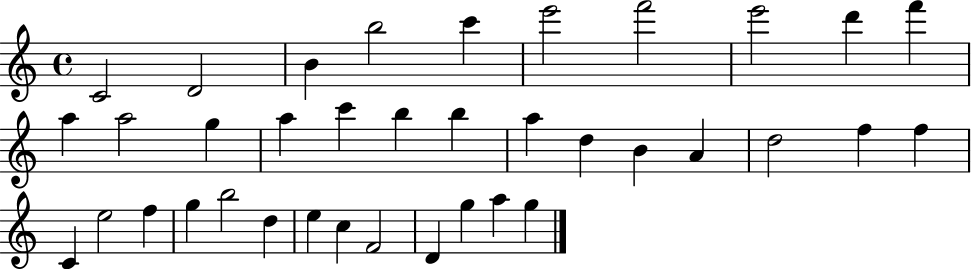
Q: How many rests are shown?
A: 0